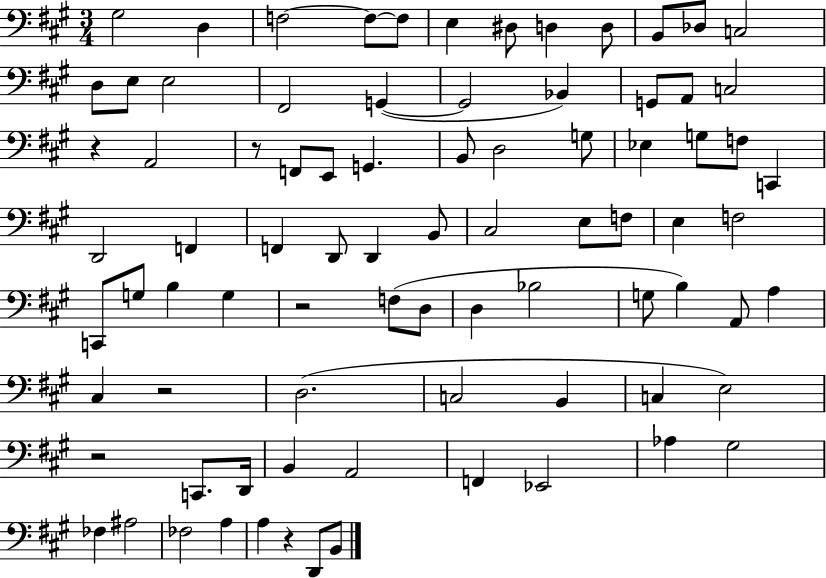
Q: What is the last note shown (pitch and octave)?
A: B2